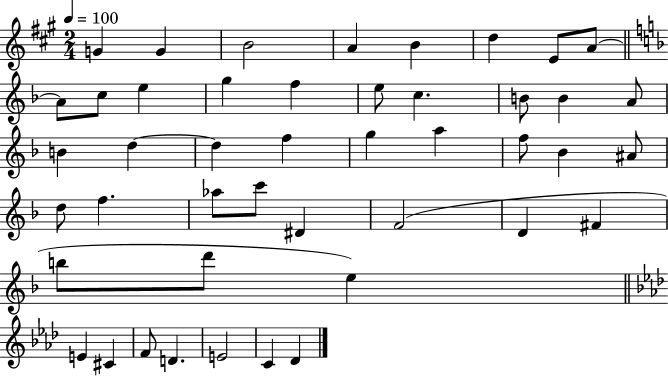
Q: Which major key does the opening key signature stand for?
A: A major